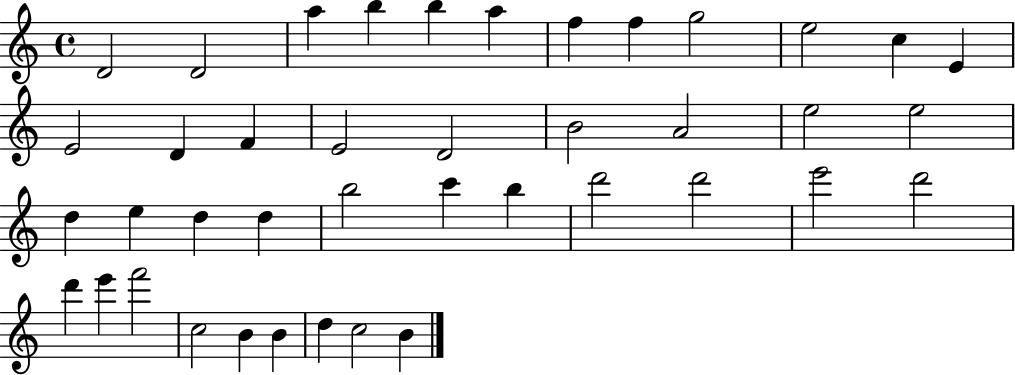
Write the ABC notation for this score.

X:1
T:
M:C
L:1/8
K:C
D4 D4 | a2 b2 b2 a2 | f2 f2 g4 | e4 c2 E2 |
E4 D2 F2 | E4 D4 | B4 A4 | e4 e4 |
d2 e2 d2 d2 | b4 c'2 b2 | d'4 d'4 | e'4 d'4 |
d'2 e'2 f'4 | c4 B2 B2 | d2 c4 B2 |]